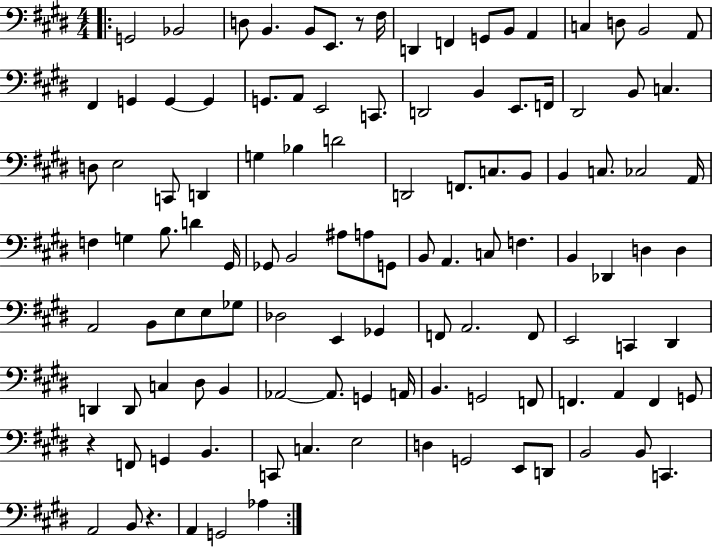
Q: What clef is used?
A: bass